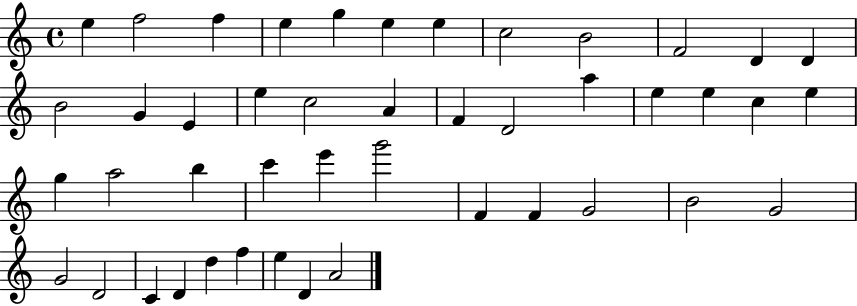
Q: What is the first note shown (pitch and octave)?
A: E5